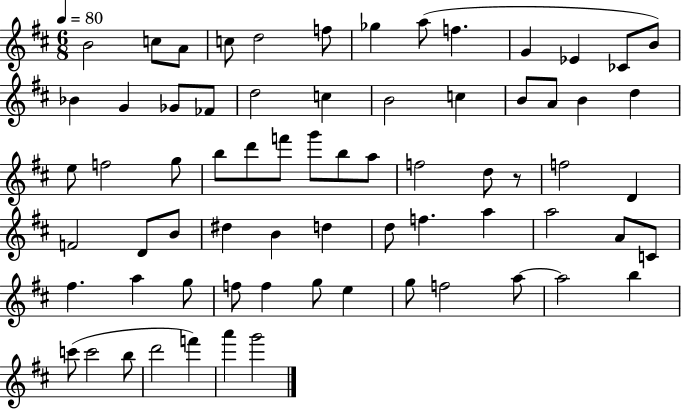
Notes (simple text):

B4/h C5/e A4/e C5/e D5/h F5/e Gb5/q A5/e F5/q. G4/q Eb4/q Cb4/e B4/e Bb4/q G4/q Gb4/e Fb4/e D5/h C5/q B4/h C5/q B4/e A4/e B4/q D5/q E5/e F5/h G5/e B5/e D6/e F6/e G6/e B5/e A5/e F5/h D5/e R/e F5/h D4/q F4/h D4/e B4/e D#5/q B4/q D5/q D5/e F5/q. A5/q A5/h A4/e C4/e F#5/q. A5/q G5/e F5/e F5/q G5/e E5/q G5/e F5/h A5/e A5/h B5/q C6/e C6/h B5/e D6/h F6/q A6/q G6/h